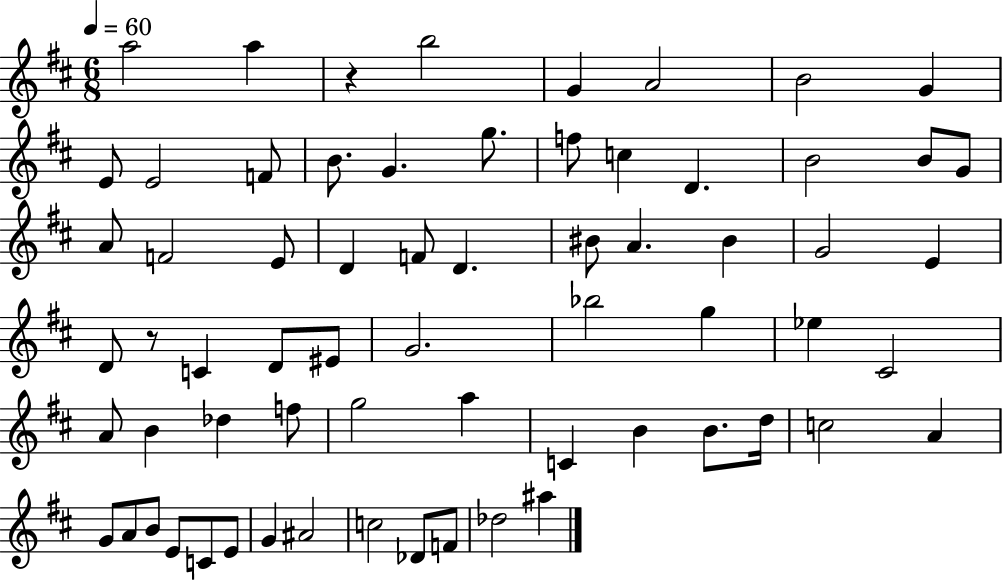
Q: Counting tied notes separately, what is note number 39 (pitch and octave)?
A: C#4